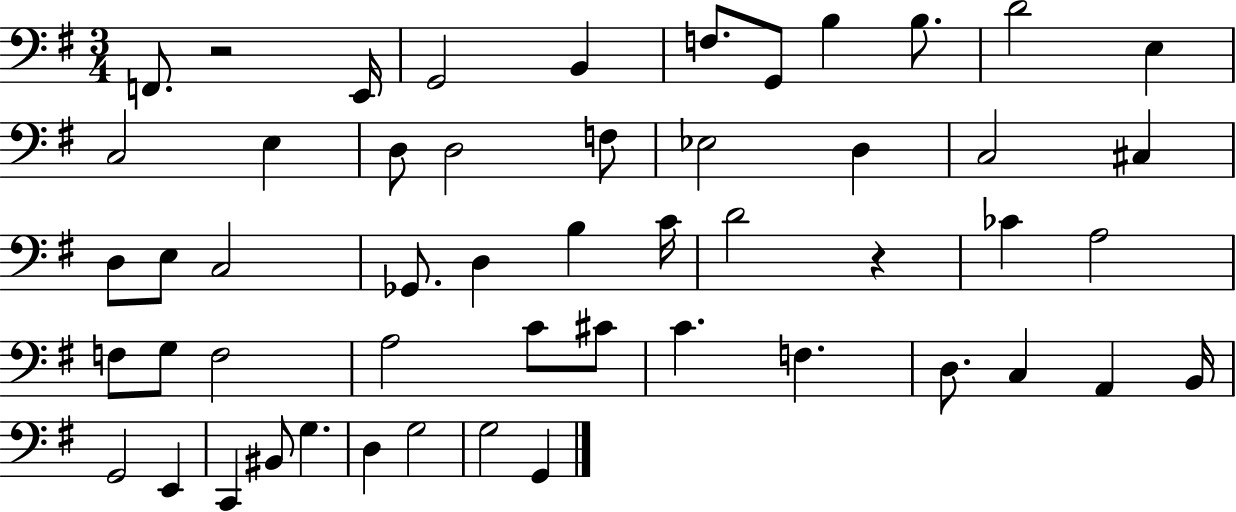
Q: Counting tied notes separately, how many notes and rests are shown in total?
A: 52